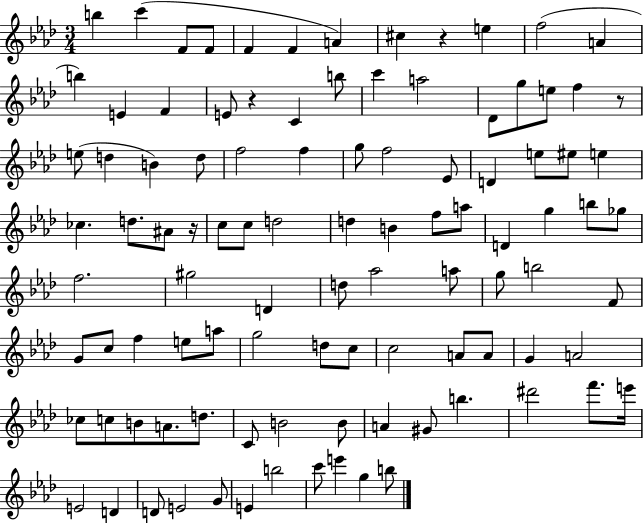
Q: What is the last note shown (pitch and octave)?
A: B5